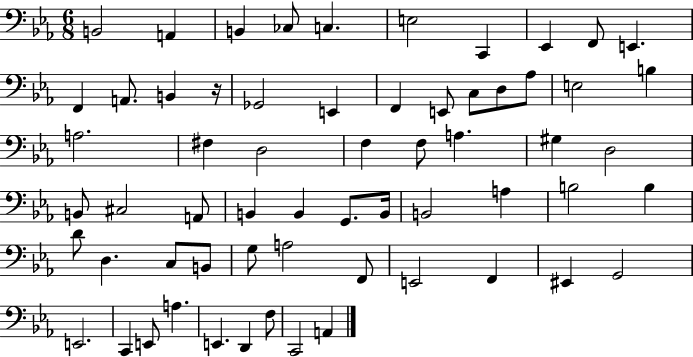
{
  \clef bass
  \numericTimeSignature
  \time 6/8
  \key ees \major
  b,2 a,4 | b,4 ces8 c4. | e2 c,4 | ees,4 f,8 e,4. | \break f,4 a,8. b,4 r16 | ges,2 e,4 | f,4 e,8 c8 d8 aes8 | e2 b4 | \break a2. | fis4 d2 | f4 f8 a4. | gis4 d2 | \break b,8 cis2 a,8 | b,4 b,4 g,8. b,16 | b,2 a4 | b2 b4 | \break d'8 d4. c8 b,8 | g8 a2 f,8 | e,2 f,4 | eis,4 g,2 | \break e,2. | c,4 e,8 a4. | e,4. d,4 f8 | c,2 a,4 | \break \bar "|."
}